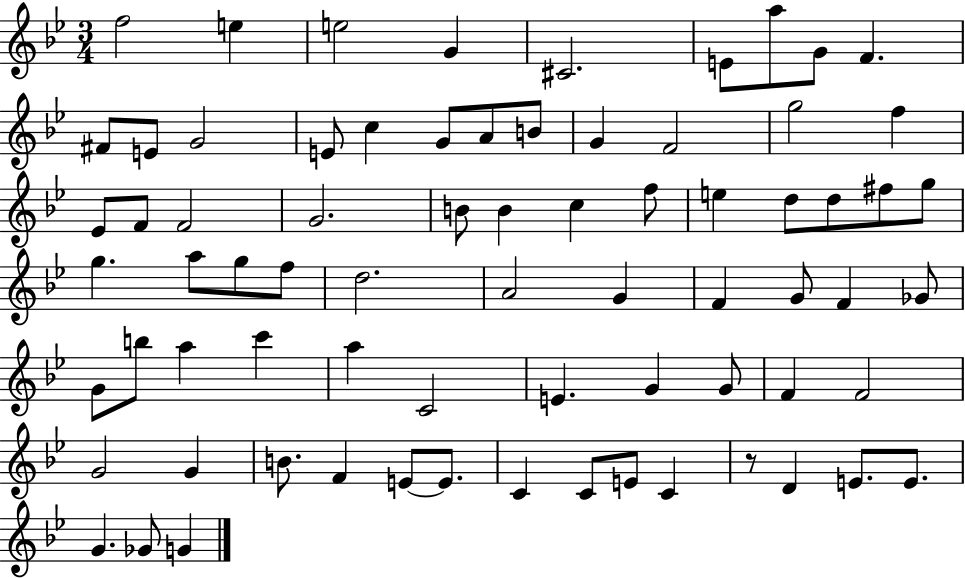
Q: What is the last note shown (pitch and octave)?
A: G4